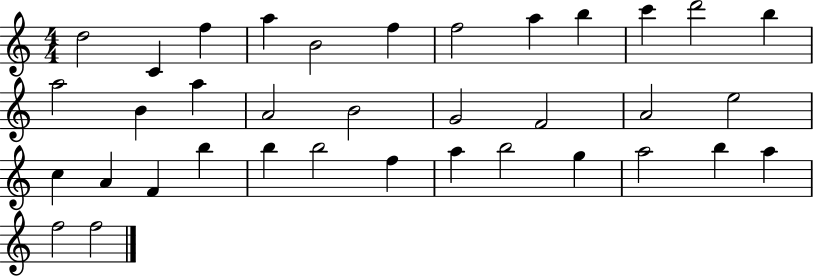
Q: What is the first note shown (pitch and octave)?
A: D5